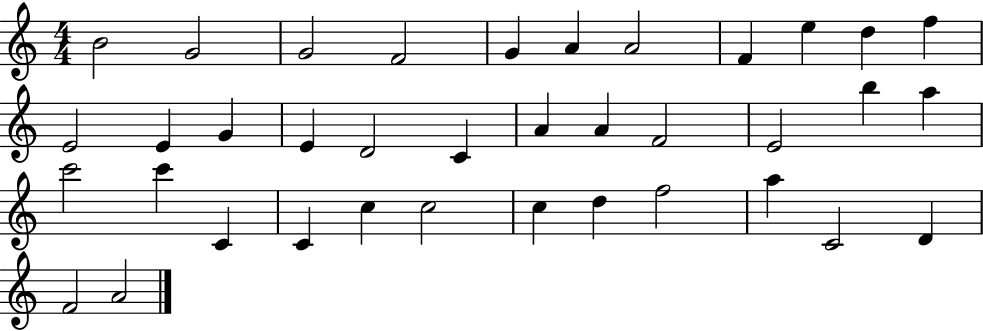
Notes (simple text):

B4/h G4/h G4/h F4/h G4/q A4/q A4/h F4/q E5/q D5/q F5/q E4/h E4/q G4/q E4/q D4/h C4/q A4/q A4/q F4/h E4/h B5/q A5/q C6/h C6/q C4/q C4/q C5/q C5/h C5/q D5/q F5/h A5/q C4/h D4/q F4/h A4/h